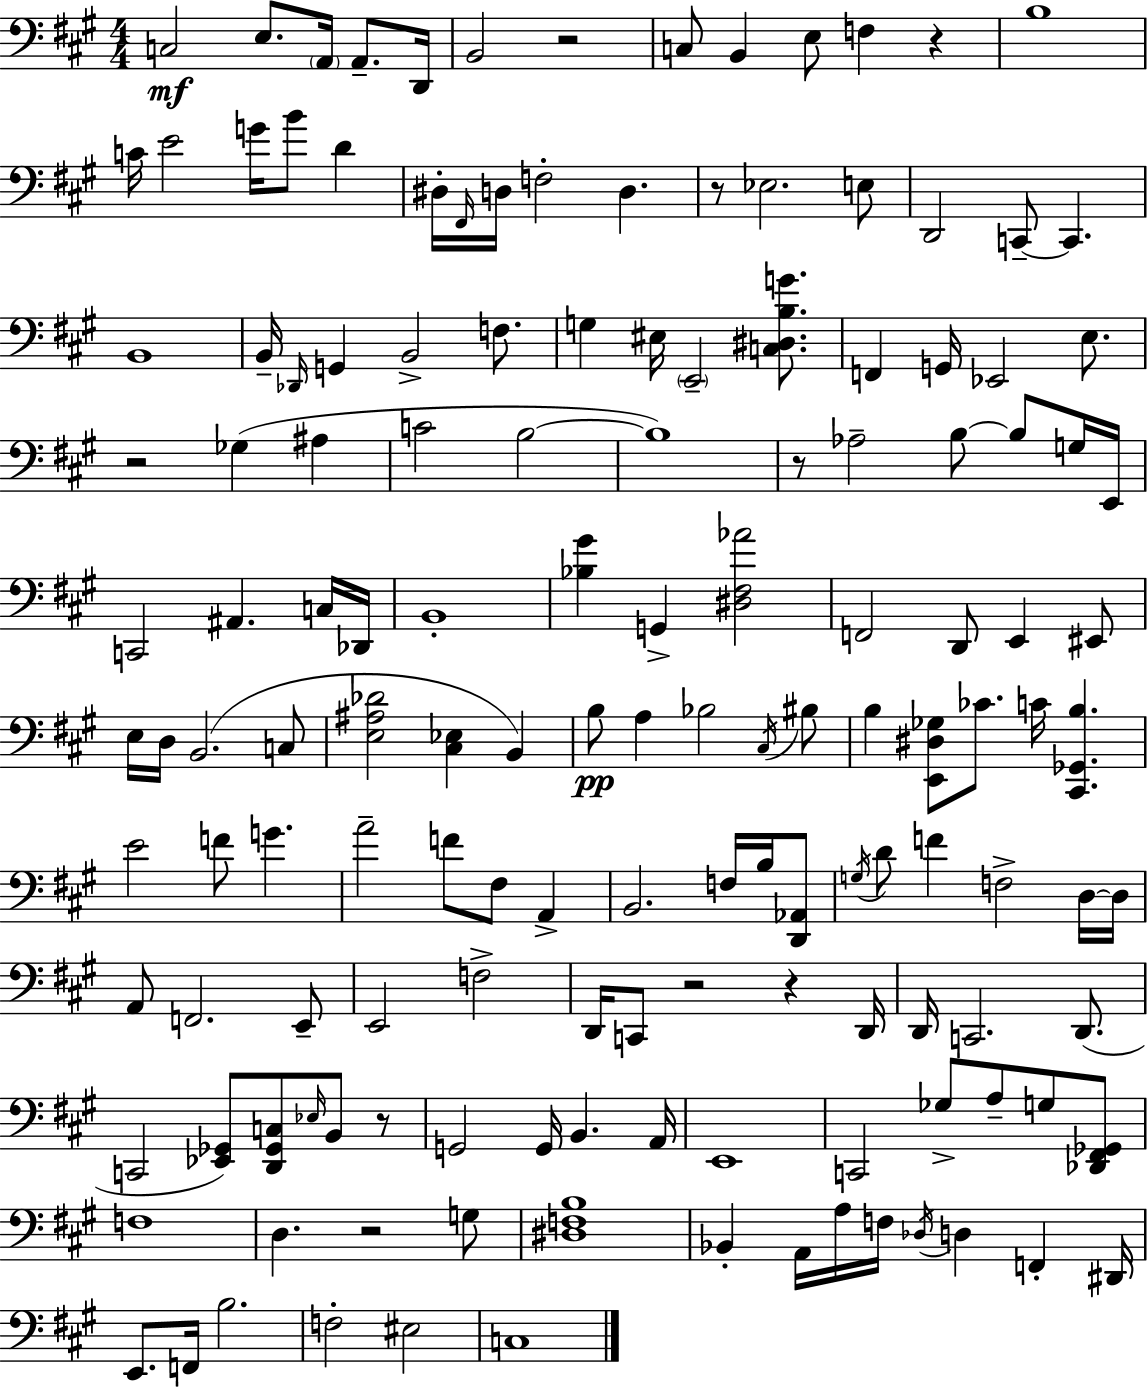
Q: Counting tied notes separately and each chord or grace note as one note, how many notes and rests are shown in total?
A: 149